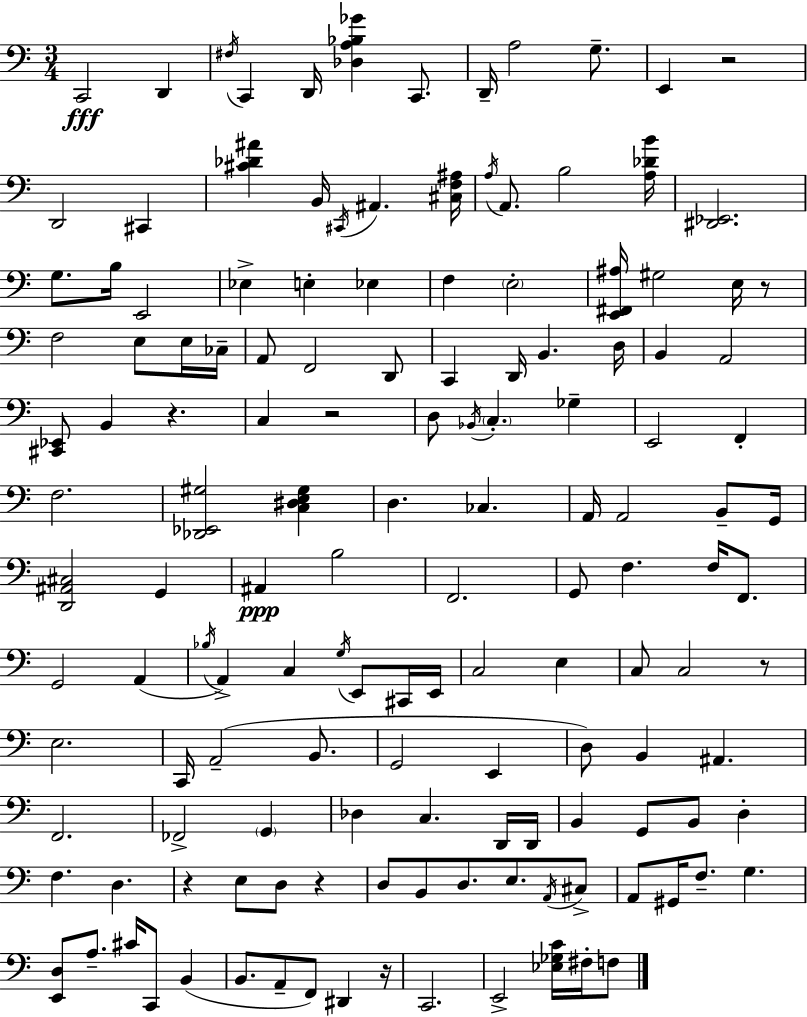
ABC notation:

X:1
T:
M:3/4
L:1/8
K:Am clef=bass
!fff!C,,4 D,,2 | {/^F,/2} C,,2 D,,/2 [_D,A,_B,_G]2 C,,3/2 | !tenuto!D,,/2 A,4 !tenuto!G,3/2 | E,,2 z4 |
D,,4 ^C,,2 | [^C_D^A]2 B,,/2 {/^C,,/2} ^A,,3 [^C,F,^A,]/2 | {/A,/2} A,,3/2 B,4 [A,_DB]/2 | [^D,,_E,,]6 |
G,3/2 B,/2 E,,4 | !accent!_E,2 .=E,2 _E,2 | F,2 .E,4 | [E,,^F,,^A,]/2 ^G,4 E,/2 z |
F,4 E, E,/2 !tenuto!_C,/2 | A,, F,,4 D,, | C,,2 D,,/2 B,,3 D,/2 | B,,2 A,,4 |
[^C,,_E,,] B,,2 z3 | C,2 z4 | D, {/_B,,/2} .C,3 !tenuto!_G,2 | E,,4 .F,,2 |
F,6 | [_D,,_E,,^G,]4 [C,^D,=E,^G,]2 | D,3 _C,3 | A,,/2 A,,4 !tenuto!B,, G,,/2 |
[D,,^A,,^C,]4 G,,2 | !ppp!^A,,2 B,4 | F,,6 | G,, F,3 F,/2 F,,3/2 |
G,,4 (A,,2 | {/_B,/2} !accent!A,,2) C,2 {/G,/2} E,, ^C,,/2 E,,/2 | C,4 E,2 | C, C,4 z |
E,6 | C,,/2 (!tenuto!A,,4 B,,3/2 | G,,4 E,,2 | D,) B,,2 ^A,,3 |
F,,6 | !accent!_F,,4 G,,2 | _D,2 C,3 =D,,/2 =D,,/2 | B,,2 G,, B,, .D,2 |
F,3 D,3 | z2 E, D, z2 | D, B,, D,3/2 E,3/2 {/A,,/2} !accent!^C, | A,, ^G,,/2 !tenuto!F,3/2 =G,3 |
[E,,D,] !tenuto!A,3/2 ^C/2 =C,, (B,,2 | B,,3/2 !tenuto!A,, F,,) ^D,,2 z/2 | C,,6 | !accent!E,,4 [_E,_G,C]/2 .^F,/2 =F, |]